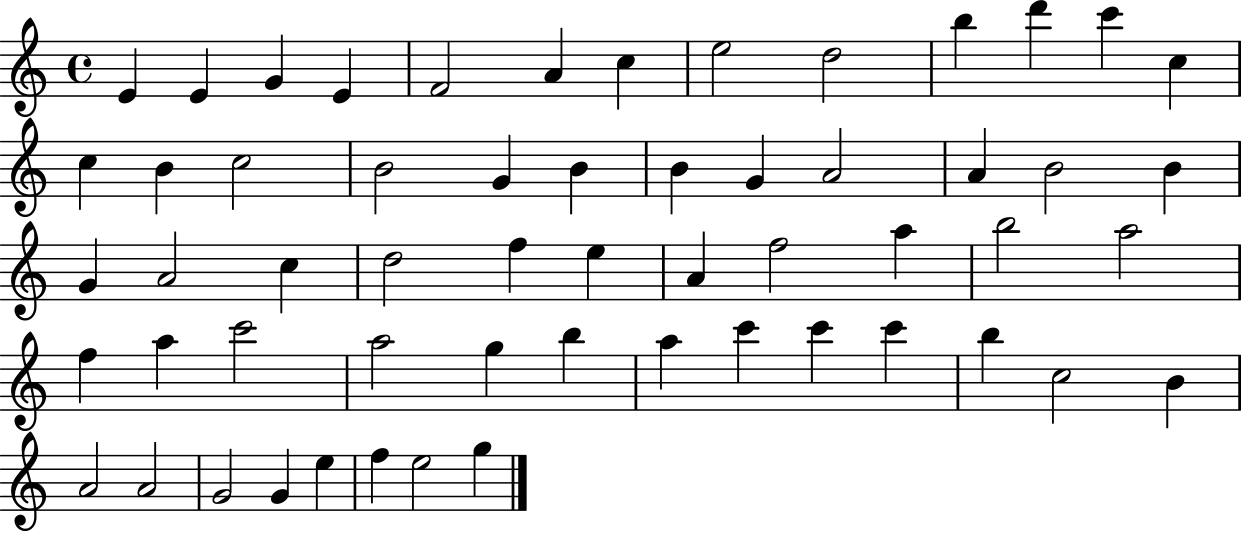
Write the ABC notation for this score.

X:1
T:
M:C
L:1/8
K:C
E2 E2 G2 E2 | F4 A2 c2 | e4 d4 | b2 d'2 c'2 c2 |
c2 B2 c4 | B4 G2 B2 | B2 G2 A4 | A2 B4 B2 |
G2 A4 c2 | d4 f2 e2 | A2 f4 a2 | b4 a4 |
f2 a2 c'4 | a4 g2 b2 | a2 c'2 c'2 c'2 | b2 c4 B2 |
A4 A4 | G4 G2 e2 | f2 e4 g2 |]